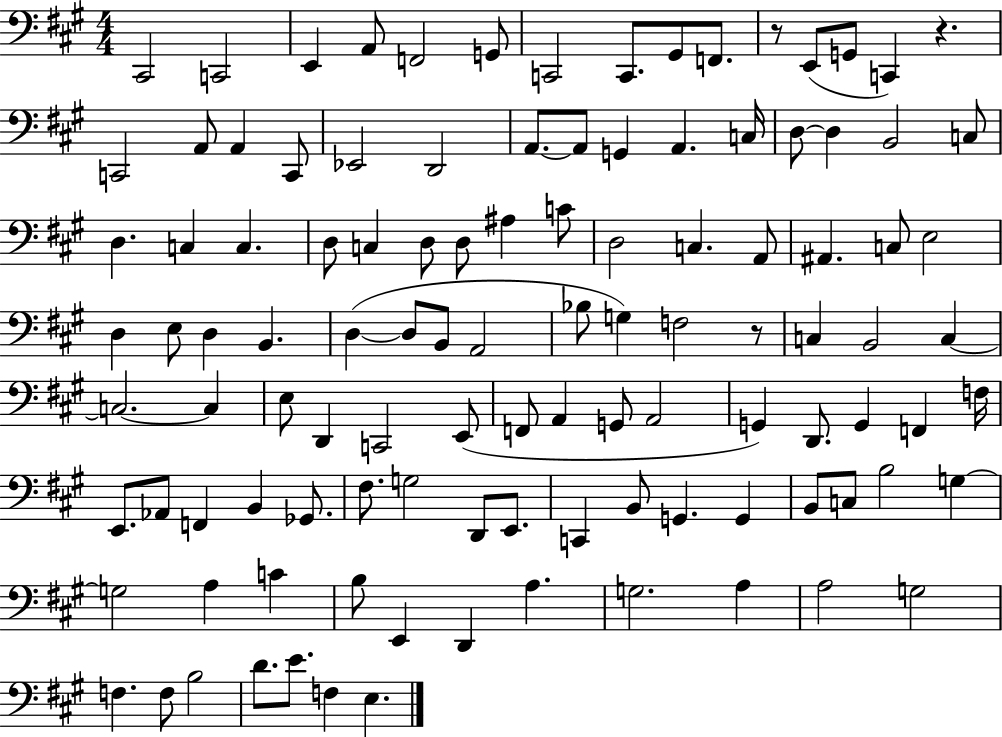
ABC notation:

X:1
T:
M:4/4
L:1/8
K:A clef=bass
C,,4 =C,,4 | E,,2 A,, =F,,4 =G,, | =C,,4 =C,,3/2 G,, =F,,3/2 | z (E,, =G,, =C,,2) z3 |
=C,,4 A,, A,,2 =C,, | _E,,4 D,,4 | A,,3/2- A,, =G,,2 A,,3 =C,/2 | D,- D,2 B,,4 =C, |
D,3 =C,2 =C,3 | D, =C,2 D, D, ^A,2 =C | D,4 =C,3 A,, | ^A,,3 =C, E,4 |
D,2 E, D,2 B,,3 | (D,2- D, B,, A,,4 | _B, =G,2) =F,4 z | =C,2 B,,4 =C,2- |
=C,6- =C,2 | E, D,,2 =C,,4 (E,, | =F,, A,,2 =G,, A,,4 | =G,,2) D,,3/2 =G,,2 =F,,2 =F,/2 |
E,,3/2 _A,, =F,,2 B,,2 _G,,3/2 | F,3/2 =G,4 D,, E,,3/2 | =C,,2 B,, =G,,3 =G,,2 | B,, =C, B,4 =G,2- |
=G,4 A,2 =C2 | B, E,,2 D,,2 A,3 | =G,6 A,2 | A,4 =G,4 |
=F,3 =F, B,4 | D3/2 E3/2 =F,2 E,3 |]